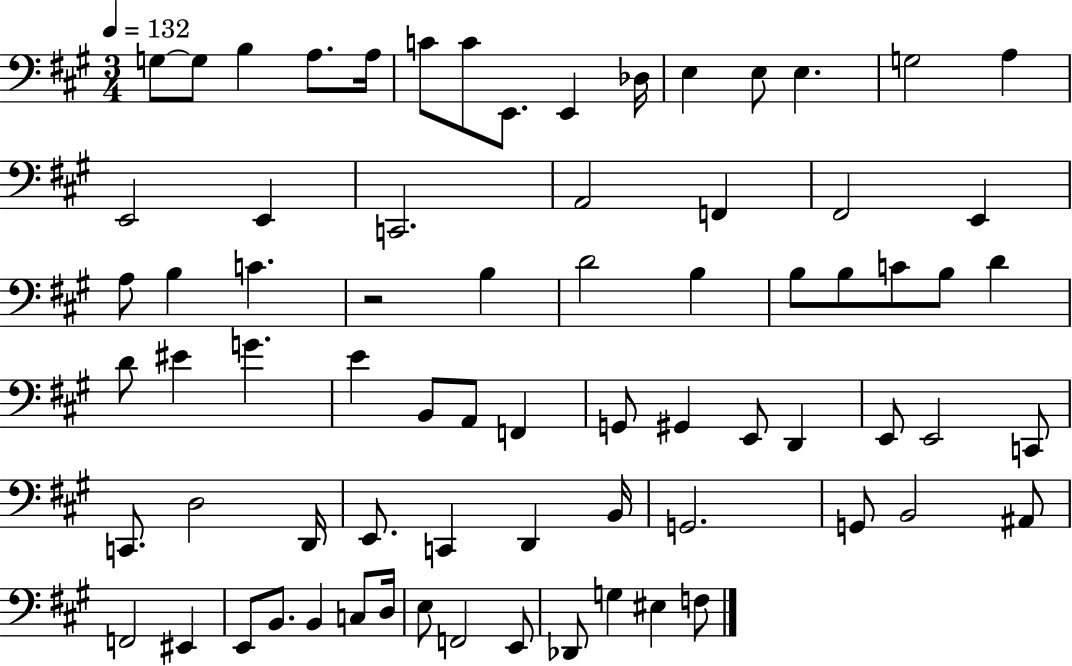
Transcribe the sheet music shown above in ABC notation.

X:1
T:
M:3/4
L:1/8
Q:1/4=132
K:A clef=bass
=G,- =G, B,2 A,3/2 A,/2 | =C =C E,,3/2 E,,2 _D,/2 | E,2 E, E,3 | =G,4 A,2 |
E,,4 E,,2 | =C,,6 | A,,4 =F,,2 | F,,4 E,,2 |
A, B,2 =C3 | z4 B,2 | D4 B,2 | B, B, =C B, D2 |
D ^E2 =G3 | E2 B,, A,, =F,,2 | =G,, ^G,,2 E,, D,,2 | E,, E,,4 =C,, |
=C,,3/2 D,4 D,,/2 | E,,3/2 =C,,2 D,,2 B,,/2 | =G,,6 | =G,, B,,4 ^A,, |
=F,,4 ^E,,2 | E,, B,,3/2 B,,2 =C, D,/2 | E, =F,,4 E,, | _D,, =G,2 ^E,2 =F, |]